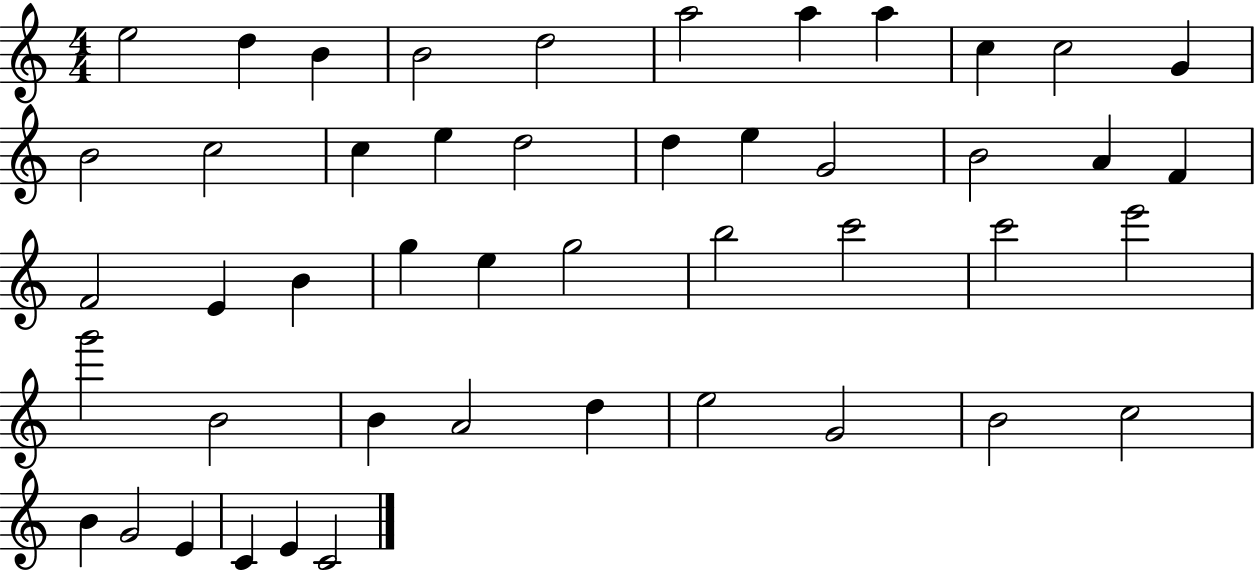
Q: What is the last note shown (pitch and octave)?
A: C4